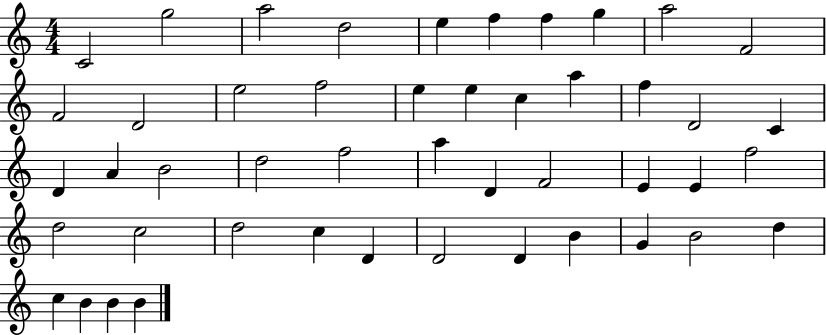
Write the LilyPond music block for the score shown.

{
  \clef treble
  \numericTimeSignature
  \time 4/4
  \key c \major
  c'2 g''2 | a''2 d''2 | e''4 f''4 f''4 g''4 | a''2 f'2 | \break f'2 d'2 | e''2 f''2 | e''4 e''4 c''4 a''4 | f''4 d'2 c'4 | \break d'4 a'4 b'2 | d''2 f''2 | a''4 d'4 f'2 | e'4 e'4 f''2 | \break d''2 c''2 | d''2 c''4 d'4 | d'2 d'4 b'4 | g'4 b'2 d''4 | \break c''4 b'4 b'4 b'4 | \bar "|."
}